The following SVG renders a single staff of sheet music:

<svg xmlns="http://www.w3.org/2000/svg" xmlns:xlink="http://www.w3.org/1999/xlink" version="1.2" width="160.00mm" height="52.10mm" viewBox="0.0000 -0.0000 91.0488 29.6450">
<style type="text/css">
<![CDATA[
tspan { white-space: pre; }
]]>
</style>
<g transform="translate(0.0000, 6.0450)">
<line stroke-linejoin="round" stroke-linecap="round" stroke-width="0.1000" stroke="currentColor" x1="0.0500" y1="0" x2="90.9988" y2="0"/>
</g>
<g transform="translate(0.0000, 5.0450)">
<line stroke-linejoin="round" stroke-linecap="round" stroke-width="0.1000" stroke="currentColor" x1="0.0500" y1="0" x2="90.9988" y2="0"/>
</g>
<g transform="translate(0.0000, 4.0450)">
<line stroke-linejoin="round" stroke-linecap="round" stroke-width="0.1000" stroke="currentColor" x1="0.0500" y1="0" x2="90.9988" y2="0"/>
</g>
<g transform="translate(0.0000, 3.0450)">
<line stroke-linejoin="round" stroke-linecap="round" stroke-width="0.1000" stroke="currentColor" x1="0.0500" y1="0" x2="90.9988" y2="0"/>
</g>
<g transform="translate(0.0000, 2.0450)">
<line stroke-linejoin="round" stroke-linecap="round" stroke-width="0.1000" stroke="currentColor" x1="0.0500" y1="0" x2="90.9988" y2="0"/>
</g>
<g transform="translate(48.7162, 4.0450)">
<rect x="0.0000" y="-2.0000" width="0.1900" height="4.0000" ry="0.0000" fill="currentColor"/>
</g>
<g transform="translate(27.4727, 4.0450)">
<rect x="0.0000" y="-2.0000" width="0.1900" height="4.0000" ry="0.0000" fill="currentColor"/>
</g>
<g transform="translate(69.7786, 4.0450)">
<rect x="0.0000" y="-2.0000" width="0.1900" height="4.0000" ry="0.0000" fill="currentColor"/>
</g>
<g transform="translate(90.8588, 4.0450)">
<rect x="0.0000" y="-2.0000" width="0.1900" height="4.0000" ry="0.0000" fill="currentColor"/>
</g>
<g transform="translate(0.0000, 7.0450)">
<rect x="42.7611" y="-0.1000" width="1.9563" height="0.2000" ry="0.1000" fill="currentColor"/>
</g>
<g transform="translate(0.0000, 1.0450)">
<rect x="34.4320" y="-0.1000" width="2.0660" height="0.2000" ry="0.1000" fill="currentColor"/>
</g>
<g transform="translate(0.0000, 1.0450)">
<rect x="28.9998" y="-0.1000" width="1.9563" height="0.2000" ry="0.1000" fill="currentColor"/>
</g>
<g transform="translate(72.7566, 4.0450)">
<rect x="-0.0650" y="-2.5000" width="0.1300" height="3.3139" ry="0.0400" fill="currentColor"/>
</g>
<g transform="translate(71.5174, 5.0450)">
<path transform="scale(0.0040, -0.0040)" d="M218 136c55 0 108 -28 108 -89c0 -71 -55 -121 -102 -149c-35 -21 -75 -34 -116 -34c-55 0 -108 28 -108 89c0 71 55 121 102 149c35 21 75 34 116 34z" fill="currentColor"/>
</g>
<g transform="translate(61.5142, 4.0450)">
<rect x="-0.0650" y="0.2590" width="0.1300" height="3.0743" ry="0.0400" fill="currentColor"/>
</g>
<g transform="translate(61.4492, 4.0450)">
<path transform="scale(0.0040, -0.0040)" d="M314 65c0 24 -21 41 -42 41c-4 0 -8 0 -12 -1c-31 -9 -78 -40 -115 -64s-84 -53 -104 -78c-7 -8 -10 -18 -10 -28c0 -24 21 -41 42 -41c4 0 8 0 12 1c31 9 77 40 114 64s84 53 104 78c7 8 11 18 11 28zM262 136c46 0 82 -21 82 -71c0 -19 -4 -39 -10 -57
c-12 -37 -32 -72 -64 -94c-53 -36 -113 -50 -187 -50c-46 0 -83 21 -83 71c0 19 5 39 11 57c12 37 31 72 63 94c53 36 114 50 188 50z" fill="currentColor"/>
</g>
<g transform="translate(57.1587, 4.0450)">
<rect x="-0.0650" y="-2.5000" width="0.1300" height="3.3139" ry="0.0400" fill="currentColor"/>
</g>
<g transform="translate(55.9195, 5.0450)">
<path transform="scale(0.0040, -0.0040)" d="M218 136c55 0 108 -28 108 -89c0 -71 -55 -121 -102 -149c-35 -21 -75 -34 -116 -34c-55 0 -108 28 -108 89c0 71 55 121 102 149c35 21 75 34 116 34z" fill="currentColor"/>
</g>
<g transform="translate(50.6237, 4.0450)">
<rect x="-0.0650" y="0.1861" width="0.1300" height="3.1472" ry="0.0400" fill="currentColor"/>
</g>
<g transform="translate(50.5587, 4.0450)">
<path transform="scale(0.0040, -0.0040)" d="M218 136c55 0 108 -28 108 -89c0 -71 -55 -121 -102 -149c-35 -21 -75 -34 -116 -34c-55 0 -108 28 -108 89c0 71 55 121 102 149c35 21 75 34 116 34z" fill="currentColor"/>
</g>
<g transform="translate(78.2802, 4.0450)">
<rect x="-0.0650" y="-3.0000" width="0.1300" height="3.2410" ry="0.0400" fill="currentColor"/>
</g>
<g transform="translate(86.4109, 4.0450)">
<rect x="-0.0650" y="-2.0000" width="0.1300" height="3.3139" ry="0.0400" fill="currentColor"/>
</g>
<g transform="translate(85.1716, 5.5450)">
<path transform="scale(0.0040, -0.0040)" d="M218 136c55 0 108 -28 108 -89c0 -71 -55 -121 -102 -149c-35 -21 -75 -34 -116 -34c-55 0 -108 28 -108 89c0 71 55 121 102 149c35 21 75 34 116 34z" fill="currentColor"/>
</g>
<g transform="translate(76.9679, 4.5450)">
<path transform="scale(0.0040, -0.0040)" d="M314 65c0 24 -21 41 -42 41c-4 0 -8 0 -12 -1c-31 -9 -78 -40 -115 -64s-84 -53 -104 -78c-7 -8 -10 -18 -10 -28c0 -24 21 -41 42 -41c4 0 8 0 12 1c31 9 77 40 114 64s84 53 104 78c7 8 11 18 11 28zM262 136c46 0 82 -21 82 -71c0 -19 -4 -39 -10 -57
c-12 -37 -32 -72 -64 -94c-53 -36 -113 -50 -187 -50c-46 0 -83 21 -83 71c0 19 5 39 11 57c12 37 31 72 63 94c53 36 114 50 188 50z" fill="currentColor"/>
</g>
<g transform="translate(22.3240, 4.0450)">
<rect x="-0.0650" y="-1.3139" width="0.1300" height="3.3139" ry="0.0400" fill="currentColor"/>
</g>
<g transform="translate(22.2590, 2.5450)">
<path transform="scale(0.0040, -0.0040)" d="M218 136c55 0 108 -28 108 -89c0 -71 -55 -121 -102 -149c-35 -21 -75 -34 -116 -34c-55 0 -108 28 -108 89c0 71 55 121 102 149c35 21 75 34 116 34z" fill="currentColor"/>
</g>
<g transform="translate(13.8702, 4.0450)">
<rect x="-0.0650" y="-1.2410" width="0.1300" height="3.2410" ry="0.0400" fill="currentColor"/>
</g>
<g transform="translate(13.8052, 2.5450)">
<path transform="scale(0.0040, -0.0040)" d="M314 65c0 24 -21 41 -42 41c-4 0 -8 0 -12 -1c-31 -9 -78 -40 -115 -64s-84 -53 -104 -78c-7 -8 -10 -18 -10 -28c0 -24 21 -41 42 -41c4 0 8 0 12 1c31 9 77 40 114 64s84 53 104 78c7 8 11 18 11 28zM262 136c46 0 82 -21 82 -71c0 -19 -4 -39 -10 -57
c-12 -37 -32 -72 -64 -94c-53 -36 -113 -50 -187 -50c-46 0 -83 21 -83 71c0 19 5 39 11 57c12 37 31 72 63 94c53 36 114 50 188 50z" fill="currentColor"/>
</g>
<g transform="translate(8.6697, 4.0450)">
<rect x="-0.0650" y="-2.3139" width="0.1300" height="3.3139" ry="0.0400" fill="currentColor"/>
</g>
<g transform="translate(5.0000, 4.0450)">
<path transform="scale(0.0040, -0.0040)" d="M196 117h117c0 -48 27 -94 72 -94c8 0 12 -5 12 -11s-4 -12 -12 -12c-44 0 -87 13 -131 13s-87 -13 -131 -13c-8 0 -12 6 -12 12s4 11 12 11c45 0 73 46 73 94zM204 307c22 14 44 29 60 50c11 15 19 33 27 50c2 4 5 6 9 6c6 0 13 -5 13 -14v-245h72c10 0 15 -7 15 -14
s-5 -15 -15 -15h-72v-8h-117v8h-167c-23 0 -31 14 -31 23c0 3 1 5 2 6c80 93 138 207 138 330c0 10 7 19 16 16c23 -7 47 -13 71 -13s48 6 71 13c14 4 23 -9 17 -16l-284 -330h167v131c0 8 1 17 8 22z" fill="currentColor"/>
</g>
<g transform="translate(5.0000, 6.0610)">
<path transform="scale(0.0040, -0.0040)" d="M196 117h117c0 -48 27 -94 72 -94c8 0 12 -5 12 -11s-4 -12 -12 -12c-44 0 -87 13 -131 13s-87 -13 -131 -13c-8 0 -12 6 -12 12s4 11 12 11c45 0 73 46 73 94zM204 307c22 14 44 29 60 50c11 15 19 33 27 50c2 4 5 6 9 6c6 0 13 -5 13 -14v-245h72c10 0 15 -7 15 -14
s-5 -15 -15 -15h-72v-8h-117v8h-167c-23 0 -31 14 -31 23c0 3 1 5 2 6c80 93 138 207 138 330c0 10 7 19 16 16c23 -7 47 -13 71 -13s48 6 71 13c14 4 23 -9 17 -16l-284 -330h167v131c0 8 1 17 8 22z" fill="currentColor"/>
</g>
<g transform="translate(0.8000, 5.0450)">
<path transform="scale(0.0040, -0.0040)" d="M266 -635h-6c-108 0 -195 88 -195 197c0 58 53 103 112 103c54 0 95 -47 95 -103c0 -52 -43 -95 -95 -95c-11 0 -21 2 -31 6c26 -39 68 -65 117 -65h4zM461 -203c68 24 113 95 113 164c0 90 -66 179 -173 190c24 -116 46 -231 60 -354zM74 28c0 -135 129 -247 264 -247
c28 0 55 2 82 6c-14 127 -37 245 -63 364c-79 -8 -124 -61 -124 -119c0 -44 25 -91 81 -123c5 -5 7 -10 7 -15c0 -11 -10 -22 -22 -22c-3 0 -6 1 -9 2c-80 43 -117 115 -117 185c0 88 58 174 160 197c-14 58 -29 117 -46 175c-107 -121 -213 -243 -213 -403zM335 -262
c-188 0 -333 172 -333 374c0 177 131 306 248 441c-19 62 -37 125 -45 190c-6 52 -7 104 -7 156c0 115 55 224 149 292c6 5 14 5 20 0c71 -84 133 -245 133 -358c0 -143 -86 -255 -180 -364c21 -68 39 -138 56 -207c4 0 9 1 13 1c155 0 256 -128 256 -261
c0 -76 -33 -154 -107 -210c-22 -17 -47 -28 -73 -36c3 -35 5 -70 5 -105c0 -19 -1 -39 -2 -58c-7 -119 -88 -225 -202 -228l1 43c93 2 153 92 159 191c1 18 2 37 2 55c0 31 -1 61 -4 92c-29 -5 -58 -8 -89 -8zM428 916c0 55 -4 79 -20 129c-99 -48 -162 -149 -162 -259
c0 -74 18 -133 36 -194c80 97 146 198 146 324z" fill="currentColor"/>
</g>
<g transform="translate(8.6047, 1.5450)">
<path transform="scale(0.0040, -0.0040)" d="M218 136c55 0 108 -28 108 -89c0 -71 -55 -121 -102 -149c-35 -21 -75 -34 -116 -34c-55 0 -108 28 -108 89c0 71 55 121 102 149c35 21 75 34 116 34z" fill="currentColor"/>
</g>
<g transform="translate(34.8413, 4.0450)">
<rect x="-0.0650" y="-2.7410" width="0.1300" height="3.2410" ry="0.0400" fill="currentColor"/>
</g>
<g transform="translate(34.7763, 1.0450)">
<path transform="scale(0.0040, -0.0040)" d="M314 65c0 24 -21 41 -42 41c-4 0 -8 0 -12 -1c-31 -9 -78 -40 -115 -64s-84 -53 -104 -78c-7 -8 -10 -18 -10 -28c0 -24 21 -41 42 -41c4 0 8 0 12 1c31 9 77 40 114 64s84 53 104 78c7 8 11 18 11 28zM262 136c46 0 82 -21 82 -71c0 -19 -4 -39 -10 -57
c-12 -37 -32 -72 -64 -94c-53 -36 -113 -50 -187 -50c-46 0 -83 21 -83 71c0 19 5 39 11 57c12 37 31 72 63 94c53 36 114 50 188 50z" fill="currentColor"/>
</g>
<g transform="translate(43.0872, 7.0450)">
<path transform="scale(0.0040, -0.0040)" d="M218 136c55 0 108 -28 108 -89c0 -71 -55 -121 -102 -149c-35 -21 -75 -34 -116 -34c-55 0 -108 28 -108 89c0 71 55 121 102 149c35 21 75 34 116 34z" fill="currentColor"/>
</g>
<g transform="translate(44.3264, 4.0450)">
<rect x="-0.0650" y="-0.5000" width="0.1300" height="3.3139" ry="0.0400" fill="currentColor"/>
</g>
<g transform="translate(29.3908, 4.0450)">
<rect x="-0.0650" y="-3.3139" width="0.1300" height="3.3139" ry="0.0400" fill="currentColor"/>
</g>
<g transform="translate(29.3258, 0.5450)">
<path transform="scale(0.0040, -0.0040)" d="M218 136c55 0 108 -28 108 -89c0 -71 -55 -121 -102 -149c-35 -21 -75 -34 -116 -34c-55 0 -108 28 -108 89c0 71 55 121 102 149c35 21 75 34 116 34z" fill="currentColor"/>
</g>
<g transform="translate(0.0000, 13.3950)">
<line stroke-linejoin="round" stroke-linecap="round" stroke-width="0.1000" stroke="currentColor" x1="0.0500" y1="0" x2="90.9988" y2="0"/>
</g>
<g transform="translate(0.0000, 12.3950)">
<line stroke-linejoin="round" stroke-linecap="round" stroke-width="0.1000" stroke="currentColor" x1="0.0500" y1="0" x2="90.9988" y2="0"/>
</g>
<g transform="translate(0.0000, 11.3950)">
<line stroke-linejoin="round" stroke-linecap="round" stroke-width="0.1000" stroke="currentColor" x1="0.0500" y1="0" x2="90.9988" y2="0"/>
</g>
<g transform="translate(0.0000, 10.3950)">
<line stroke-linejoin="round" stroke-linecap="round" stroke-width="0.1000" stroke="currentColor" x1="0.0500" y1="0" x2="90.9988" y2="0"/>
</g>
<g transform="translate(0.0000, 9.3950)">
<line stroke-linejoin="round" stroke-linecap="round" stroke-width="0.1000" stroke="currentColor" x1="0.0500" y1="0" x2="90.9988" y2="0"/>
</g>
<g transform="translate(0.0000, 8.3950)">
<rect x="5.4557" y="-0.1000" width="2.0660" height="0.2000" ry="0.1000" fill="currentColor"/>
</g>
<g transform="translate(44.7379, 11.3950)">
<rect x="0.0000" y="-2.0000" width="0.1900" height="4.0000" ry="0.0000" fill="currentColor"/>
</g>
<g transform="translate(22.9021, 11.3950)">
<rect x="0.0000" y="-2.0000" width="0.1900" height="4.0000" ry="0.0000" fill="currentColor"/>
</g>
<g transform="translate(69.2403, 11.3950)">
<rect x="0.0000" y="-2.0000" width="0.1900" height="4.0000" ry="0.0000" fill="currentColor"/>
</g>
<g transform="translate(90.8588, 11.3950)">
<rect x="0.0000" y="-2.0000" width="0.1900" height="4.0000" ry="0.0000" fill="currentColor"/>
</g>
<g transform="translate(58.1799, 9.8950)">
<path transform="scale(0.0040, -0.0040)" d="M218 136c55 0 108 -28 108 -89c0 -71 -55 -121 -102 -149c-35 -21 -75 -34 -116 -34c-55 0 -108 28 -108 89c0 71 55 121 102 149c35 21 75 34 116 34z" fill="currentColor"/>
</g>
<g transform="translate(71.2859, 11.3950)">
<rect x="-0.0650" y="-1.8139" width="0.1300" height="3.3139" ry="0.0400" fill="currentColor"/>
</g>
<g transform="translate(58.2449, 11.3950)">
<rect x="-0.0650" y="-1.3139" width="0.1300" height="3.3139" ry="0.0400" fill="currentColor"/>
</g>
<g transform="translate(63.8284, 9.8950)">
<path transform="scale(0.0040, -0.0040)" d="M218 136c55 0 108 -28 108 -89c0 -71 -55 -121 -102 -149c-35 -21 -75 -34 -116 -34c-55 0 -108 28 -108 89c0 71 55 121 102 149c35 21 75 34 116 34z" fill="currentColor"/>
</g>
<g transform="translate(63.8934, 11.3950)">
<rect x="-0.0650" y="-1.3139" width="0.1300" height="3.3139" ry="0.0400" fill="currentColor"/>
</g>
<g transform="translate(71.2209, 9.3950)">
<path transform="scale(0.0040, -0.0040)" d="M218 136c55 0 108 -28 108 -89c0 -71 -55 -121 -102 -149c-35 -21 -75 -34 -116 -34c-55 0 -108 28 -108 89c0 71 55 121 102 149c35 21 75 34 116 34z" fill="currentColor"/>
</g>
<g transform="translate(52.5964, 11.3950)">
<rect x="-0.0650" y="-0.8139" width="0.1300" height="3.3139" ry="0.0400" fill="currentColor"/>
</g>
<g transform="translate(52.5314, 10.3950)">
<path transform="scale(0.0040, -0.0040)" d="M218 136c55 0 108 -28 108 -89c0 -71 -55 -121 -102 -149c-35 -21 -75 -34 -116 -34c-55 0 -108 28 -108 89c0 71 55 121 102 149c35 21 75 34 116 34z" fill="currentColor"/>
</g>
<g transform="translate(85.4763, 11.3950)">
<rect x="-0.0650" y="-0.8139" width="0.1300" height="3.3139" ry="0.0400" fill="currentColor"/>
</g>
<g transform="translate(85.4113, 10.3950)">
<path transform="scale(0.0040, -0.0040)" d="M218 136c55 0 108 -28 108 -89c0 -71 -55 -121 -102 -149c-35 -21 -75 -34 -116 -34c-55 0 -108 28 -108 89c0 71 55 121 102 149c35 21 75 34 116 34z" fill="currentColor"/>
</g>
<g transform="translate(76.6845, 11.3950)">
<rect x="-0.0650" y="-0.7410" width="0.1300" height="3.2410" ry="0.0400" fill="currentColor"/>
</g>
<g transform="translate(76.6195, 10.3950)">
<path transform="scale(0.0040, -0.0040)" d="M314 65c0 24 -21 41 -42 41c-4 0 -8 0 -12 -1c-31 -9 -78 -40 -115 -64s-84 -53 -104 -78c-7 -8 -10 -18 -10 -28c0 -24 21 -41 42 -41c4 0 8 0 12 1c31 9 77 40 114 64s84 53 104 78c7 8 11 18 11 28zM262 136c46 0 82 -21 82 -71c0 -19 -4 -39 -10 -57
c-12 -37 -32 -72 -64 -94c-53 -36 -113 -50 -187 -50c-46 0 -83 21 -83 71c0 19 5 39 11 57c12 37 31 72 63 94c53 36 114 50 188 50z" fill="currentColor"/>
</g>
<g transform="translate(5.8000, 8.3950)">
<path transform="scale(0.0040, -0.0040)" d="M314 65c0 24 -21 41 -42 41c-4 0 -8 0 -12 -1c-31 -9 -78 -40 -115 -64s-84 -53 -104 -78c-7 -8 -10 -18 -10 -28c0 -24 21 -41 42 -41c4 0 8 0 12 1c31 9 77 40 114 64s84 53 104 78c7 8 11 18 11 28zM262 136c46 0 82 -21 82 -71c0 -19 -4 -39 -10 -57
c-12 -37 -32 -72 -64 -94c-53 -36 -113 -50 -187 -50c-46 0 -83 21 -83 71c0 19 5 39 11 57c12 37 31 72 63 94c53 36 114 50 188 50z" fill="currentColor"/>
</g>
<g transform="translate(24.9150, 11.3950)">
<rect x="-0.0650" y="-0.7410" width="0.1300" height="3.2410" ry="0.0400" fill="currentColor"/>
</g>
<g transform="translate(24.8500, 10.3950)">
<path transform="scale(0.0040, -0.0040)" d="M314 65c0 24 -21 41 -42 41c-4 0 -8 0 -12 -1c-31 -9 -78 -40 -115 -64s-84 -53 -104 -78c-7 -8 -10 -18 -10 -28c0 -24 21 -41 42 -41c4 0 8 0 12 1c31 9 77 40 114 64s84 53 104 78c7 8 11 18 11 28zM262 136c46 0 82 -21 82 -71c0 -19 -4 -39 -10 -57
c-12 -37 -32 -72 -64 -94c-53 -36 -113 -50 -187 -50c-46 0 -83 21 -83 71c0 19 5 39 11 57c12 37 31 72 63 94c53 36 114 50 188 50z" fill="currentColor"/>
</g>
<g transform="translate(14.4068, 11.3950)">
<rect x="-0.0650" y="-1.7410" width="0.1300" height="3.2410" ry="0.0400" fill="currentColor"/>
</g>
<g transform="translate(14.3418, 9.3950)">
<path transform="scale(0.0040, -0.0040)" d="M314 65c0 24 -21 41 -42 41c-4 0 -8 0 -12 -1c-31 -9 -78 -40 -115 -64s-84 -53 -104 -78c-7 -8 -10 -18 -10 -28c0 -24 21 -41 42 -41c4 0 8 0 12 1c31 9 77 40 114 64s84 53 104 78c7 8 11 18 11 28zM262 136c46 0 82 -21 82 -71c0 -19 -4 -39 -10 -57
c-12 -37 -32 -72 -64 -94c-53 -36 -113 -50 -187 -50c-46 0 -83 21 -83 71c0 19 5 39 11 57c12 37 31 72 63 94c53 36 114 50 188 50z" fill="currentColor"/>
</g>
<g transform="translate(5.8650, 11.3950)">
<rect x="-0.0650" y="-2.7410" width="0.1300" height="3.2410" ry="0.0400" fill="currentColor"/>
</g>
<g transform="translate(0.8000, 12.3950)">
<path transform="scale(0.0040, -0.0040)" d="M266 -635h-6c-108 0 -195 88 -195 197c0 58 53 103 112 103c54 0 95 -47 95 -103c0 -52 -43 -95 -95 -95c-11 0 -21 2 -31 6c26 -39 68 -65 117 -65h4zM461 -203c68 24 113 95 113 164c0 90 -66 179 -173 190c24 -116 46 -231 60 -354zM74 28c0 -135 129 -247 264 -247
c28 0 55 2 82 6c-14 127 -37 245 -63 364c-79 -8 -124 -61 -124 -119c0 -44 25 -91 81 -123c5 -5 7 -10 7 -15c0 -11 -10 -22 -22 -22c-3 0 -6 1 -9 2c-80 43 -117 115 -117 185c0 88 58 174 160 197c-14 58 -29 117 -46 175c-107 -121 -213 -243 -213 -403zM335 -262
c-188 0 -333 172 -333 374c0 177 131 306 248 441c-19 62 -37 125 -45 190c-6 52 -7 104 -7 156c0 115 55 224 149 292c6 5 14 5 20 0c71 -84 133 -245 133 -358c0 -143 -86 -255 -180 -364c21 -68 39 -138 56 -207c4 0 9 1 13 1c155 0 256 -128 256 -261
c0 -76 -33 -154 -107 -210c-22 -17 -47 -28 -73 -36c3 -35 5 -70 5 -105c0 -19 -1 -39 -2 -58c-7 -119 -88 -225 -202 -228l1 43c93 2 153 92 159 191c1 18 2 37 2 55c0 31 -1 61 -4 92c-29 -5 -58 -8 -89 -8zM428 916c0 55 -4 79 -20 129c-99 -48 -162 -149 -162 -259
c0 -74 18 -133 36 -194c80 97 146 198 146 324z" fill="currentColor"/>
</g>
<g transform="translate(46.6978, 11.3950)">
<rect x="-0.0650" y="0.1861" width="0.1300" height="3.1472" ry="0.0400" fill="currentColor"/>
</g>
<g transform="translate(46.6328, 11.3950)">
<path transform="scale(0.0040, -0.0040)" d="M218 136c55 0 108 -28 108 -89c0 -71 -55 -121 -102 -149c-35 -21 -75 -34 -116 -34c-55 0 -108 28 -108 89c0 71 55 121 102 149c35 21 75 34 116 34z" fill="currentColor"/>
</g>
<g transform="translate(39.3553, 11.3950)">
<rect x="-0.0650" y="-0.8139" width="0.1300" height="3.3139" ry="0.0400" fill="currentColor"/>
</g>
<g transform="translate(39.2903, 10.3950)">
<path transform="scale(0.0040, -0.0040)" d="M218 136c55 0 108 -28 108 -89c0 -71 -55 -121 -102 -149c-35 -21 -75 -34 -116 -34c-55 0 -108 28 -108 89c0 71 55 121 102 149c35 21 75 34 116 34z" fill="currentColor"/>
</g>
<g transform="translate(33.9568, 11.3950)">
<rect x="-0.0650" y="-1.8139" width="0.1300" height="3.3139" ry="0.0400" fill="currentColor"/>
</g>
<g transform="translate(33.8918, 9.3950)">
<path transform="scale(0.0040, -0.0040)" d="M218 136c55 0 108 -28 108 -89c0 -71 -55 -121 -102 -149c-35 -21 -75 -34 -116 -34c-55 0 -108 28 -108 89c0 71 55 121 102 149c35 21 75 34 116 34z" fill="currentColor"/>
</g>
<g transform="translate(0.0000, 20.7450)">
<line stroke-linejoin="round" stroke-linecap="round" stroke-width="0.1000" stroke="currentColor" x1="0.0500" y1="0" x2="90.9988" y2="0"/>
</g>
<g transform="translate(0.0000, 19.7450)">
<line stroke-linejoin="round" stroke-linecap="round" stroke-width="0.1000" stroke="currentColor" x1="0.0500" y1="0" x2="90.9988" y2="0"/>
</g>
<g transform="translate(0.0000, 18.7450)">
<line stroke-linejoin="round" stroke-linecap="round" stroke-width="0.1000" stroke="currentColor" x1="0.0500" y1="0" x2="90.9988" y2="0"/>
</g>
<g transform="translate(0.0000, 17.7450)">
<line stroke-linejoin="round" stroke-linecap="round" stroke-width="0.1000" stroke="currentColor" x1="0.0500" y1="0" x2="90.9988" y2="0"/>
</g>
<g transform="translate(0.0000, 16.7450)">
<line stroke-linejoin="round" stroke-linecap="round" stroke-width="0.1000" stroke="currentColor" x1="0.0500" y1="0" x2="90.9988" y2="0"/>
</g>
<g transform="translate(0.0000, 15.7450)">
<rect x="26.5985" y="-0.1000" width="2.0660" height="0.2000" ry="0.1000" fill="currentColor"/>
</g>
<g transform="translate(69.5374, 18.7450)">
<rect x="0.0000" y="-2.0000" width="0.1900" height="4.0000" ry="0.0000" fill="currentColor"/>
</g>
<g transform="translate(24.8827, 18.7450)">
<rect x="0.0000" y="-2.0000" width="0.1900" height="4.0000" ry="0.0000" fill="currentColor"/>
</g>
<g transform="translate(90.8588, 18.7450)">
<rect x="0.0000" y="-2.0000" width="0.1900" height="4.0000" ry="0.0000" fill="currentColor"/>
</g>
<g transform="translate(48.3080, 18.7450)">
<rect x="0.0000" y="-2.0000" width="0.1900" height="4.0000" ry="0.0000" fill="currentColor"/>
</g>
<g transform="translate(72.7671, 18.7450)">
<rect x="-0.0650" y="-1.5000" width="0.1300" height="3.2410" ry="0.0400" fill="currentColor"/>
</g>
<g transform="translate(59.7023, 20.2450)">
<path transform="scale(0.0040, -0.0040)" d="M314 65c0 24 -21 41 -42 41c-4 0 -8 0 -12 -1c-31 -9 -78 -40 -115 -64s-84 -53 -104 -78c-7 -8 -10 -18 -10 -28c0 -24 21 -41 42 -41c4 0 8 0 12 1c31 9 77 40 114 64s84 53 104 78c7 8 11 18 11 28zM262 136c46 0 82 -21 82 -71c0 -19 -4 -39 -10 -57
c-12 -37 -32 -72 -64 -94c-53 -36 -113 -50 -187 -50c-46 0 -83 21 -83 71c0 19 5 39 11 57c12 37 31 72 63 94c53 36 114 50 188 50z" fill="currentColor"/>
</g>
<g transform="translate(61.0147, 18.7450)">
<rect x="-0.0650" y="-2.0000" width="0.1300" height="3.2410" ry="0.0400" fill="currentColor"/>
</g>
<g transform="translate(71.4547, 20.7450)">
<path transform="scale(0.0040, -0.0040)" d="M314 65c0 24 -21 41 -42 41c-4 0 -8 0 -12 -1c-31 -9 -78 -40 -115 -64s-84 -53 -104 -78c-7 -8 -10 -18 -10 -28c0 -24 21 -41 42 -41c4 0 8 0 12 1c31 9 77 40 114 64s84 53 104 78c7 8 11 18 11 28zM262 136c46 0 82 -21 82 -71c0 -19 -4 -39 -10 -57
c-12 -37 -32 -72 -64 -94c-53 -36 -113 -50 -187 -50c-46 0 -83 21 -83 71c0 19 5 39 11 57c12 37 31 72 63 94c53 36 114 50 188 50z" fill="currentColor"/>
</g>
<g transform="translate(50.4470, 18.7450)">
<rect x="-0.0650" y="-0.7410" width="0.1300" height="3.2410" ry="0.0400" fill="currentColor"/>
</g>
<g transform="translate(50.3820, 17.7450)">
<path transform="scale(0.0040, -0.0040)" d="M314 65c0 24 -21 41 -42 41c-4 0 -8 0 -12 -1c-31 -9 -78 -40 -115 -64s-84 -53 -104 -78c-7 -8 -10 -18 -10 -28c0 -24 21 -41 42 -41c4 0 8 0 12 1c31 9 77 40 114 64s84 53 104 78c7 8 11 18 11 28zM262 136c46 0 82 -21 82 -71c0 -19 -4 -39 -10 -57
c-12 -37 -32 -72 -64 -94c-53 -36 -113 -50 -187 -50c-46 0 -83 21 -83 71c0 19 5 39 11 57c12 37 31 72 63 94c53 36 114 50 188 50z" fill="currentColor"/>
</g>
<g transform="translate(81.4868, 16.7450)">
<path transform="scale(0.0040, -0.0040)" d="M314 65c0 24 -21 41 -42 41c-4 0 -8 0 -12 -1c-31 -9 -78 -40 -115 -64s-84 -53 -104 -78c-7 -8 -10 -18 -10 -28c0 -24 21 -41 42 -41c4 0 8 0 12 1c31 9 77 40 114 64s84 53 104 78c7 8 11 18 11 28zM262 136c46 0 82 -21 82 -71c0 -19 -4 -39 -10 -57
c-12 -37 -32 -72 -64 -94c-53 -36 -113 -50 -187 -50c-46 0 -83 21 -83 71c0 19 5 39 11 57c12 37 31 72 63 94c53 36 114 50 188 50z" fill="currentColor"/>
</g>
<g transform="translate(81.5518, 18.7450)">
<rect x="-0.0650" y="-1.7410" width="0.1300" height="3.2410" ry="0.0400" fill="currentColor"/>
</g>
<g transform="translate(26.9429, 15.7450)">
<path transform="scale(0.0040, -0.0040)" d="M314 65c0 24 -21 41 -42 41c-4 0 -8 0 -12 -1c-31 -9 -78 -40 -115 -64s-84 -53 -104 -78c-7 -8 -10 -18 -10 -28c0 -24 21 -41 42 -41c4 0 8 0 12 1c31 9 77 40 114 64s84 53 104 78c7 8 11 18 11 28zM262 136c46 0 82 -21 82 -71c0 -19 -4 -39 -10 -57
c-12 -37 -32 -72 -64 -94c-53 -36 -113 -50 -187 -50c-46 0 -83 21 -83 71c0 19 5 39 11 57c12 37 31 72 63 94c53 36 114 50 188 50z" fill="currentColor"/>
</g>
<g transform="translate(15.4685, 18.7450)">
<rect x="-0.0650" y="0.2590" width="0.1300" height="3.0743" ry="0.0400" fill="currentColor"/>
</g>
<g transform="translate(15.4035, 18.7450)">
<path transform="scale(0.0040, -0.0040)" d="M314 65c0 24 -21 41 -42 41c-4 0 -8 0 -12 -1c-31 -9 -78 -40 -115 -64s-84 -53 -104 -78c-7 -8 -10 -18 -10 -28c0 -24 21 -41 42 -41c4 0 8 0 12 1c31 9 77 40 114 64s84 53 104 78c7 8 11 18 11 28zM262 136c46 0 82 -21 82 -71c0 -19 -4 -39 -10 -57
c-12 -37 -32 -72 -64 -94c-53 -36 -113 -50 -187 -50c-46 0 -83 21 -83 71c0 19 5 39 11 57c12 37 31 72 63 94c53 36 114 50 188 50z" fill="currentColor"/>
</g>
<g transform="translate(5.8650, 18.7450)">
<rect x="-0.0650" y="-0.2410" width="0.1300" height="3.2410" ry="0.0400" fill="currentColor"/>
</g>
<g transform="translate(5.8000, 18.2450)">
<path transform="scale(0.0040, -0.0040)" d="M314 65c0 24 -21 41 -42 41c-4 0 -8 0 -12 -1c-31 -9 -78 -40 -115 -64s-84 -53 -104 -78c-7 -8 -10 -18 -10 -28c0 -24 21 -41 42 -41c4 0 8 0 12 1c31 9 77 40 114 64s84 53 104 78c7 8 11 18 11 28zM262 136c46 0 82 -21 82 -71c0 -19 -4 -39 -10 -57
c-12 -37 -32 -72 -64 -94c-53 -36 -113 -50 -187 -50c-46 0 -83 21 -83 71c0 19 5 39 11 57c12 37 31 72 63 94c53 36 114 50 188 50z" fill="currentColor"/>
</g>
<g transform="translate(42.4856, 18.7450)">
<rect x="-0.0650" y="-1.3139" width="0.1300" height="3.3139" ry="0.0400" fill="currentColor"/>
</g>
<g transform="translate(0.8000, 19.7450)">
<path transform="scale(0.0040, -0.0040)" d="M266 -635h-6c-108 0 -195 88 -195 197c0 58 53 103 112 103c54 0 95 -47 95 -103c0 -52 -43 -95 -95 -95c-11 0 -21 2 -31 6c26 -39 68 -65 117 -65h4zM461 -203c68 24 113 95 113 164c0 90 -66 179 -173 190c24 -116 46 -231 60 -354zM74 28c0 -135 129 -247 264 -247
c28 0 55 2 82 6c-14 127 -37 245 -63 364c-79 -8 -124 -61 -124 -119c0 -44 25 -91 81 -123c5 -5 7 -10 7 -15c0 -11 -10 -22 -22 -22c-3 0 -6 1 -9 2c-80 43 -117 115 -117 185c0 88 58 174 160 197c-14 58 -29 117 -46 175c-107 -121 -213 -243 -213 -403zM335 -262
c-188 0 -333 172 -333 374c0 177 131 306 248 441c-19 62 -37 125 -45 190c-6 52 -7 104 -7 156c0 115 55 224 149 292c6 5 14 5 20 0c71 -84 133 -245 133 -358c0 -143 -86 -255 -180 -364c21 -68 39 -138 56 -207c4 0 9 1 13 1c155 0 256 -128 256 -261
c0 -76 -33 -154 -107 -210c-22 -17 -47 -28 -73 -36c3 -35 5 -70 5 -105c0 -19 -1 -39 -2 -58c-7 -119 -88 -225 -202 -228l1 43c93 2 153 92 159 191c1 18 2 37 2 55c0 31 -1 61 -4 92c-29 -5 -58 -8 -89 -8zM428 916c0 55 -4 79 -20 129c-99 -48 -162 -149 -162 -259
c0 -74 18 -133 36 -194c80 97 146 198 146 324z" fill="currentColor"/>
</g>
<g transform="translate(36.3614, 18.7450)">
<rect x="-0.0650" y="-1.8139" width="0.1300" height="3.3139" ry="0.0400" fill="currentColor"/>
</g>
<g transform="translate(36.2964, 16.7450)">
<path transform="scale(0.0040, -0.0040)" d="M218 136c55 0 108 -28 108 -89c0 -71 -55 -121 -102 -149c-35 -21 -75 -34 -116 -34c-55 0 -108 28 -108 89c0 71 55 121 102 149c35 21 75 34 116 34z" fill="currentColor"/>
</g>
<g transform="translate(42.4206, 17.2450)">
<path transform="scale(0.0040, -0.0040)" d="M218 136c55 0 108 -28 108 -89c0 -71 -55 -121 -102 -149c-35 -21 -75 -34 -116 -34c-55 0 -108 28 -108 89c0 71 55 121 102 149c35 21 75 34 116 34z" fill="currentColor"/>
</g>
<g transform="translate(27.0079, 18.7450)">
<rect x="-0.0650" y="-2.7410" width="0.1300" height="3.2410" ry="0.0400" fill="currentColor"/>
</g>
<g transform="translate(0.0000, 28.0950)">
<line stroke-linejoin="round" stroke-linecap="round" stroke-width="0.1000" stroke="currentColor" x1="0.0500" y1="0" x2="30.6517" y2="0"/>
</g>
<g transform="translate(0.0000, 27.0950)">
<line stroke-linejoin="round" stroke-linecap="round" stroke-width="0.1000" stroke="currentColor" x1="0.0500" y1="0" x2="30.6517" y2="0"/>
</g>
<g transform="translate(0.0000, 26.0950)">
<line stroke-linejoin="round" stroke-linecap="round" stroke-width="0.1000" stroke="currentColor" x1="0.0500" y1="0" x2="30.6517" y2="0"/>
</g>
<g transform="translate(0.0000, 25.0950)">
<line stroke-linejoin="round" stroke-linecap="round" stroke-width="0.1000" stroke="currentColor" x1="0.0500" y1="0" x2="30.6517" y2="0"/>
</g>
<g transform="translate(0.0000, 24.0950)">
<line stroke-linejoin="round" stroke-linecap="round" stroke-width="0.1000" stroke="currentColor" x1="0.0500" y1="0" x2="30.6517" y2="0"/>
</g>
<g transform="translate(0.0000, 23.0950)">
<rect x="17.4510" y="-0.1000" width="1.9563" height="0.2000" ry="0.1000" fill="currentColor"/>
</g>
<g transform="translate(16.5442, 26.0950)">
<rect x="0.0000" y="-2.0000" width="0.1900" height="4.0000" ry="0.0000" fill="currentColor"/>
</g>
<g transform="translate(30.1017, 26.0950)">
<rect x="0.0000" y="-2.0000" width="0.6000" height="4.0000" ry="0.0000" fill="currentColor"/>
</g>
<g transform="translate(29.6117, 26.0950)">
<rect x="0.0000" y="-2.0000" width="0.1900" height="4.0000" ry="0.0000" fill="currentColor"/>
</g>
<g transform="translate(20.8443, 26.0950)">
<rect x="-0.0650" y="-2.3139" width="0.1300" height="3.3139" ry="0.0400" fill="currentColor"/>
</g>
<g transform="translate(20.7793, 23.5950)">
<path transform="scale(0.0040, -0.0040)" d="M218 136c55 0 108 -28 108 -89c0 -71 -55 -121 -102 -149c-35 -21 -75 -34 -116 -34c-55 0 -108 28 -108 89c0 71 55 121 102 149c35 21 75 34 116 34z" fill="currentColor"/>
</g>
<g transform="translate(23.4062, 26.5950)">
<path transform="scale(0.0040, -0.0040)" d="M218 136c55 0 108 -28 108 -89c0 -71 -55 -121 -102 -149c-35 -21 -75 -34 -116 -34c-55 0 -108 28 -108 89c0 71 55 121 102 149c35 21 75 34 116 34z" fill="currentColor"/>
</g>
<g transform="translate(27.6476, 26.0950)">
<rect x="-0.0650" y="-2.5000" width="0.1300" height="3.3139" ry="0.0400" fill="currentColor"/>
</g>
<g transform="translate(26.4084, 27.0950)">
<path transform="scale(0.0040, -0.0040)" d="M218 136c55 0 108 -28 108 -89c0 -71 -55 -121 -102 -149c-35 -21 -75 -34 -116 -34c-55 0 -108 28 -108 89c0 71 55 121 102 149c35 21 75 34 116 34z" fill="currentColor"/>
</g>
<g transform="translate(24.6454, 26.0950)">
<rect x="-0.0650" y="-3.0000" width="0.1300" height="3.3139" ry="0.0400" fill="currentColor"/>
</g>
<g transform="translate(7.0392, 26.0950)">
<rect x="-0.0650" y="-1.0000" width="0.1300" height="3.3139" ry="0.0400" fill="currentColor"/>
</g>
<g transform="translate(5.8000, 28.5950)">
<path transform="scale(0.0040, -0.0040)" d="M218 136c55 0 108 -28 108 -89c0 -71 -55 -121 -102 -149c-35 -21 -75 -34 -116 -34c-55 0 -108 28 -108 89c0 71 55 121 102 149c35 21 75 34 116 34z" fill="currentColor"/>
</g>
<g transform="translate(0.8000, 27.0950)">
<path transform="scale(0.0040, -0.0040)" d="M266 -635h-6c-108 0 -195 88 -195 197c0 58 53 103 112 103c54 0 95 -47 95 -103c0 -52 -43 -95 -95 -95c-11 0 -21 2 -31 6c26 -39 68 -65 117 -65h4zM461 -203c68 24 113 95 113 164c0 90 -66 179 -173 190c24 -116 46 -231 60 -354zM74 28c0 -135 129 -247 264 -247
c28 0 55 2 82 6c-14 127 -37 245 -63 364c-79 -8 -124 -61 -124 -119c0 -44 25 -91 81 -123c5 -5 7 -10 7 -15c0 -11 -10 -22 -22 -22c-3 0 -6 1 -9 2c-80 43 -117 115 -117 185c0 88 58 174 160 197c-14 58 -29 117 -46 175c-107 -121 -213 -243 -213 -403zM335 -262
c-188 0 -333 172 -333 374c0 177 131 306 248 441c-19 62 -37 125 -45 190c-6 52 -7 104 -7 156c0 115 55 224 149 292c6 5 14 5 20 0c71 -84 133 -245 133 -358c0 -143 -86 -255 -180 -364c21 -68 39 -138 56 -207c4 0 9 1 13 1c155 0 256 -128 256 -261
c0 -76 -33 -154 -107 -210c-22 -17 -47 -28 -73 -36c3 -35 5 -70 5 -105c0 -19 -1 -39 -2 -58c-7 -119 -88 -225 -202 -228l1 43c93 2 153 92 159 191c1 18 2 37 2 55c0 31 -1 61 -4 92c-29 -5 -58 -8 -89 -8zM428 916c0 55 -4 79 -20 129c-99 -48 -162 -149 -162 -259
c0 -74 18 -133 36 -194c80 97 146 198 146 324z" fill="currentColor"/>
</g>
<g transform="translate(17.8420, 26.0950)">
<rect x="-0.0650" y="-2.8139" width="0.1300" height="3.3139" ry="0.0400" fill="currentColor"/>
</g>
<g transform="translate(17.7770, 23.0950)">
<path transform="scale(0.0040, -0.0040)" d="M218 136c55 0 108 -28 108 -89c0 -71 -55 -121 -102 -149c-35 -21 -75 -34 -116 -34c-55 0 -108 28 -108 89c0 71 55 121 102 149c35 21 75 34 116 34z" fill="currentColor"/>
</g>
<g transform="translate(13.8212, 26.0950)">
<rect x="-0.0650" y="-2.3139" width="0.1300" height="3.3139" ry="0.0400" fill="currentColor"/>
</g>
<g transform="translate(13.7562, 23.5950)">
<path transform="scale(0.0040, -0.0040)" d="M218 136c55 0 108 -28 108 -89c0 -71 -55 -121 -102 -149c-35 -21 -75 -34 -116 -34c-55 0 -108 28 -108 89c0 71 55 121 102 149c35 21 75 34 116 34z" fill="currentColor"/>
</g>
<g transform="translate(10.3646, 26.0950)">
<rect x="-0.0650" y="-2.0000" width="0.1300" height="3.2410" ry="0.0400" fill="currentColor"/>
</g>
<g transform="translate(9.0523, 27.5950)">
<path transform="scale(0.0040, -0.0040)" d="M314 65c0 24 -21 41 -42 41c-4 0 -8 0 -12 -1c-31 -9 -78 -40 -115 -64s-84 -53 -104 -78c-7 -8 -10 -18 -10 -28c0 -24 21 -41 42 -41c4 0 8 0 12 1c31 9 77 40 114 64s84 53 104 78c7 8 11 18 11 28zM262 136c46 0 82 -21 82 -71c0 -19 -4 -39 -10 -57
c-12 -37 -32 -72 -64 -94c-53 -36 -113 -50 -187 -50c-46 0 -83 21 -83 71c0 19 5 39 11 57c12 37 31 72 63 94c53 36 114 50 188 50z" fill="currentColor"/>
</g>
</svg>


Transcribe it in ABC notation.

X:1
T:
M:4/4
L:1/8
K:C
g2 e4 e2 | b2 a4 C2 | B2 G2 B4 | G2 A4 F2 |
a4 f4 | d4 f2 d2 | B2 d2 e2 e2 | f2 d4 d2 |
c4 B4 | a4 f2 e2 | d4 F4 | E4 f4 |
D2 F4 g2 | a2 g2 A2 G2 |]